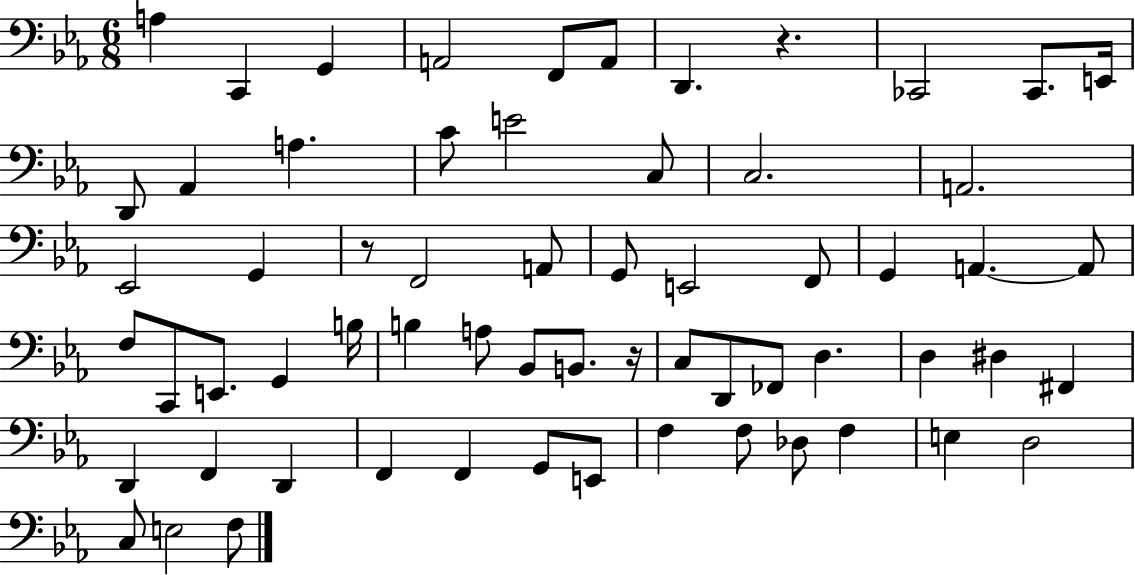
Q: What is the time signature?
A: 6/8